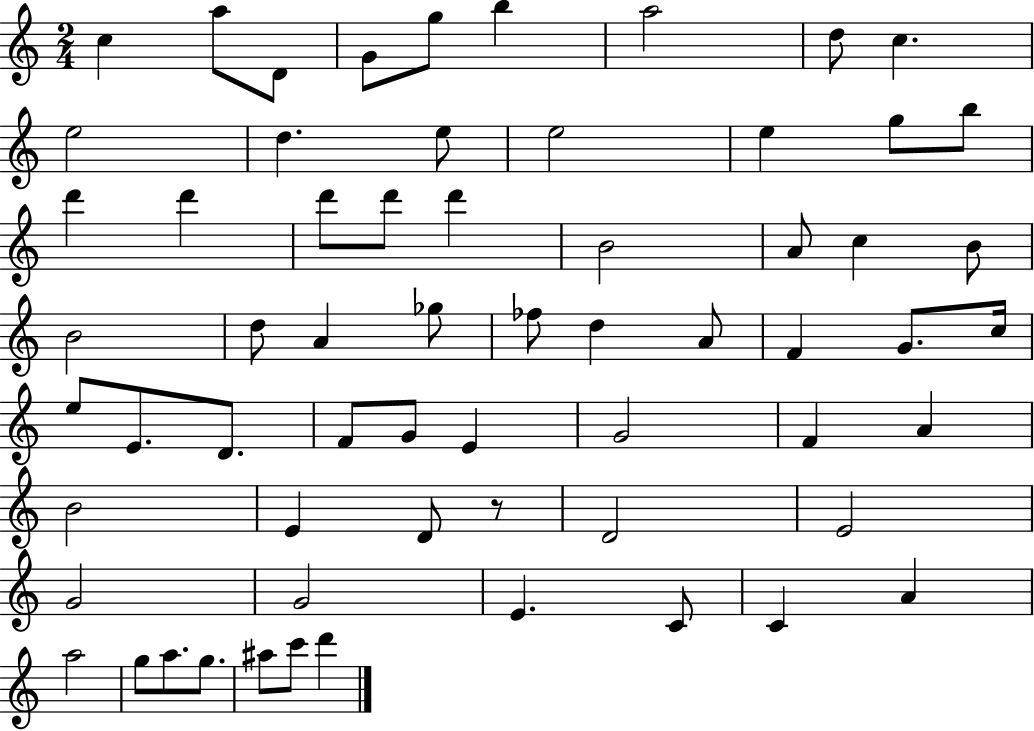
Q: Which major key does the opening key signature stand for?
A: C major